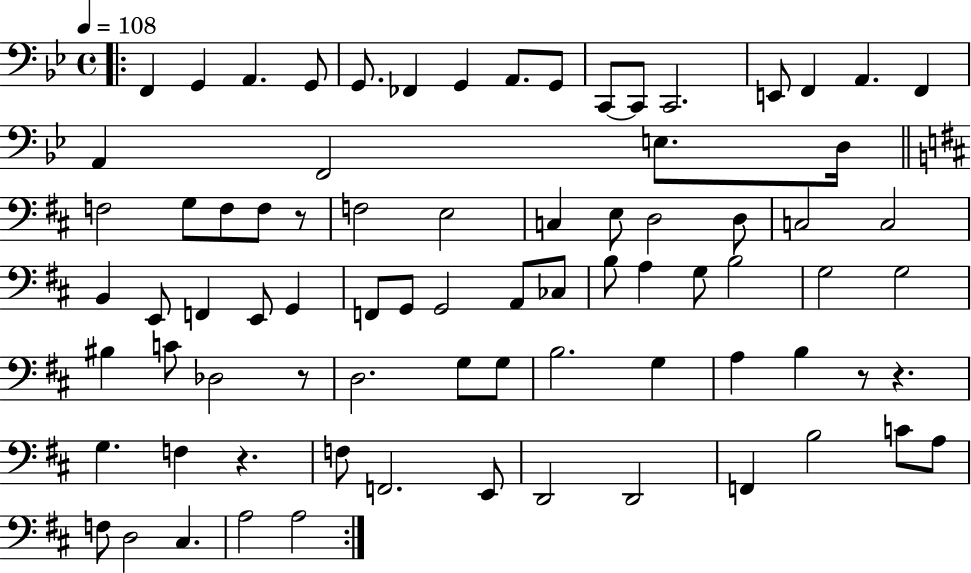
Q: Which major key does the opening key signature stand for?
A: Bb major